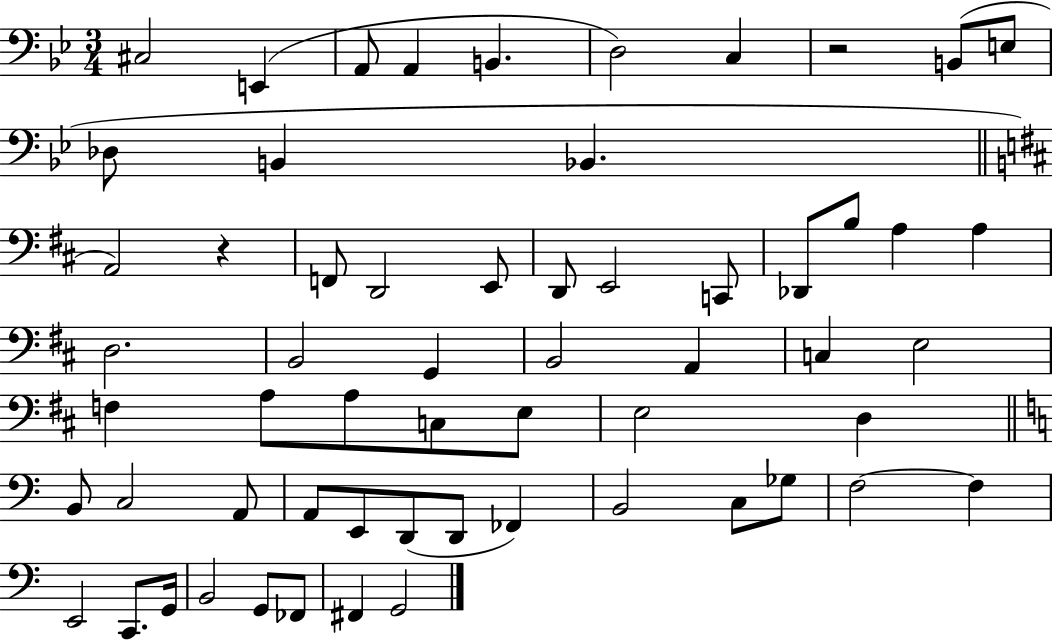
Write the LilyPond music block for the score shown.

{
  \clef bass
  \numericTimeSignature
  \time 3/4
  \key bes \major
  cis2 e,4( | a,8 a,4 b,4. | d2) c4 | r2 b,8( e8 | \break des8 b,4 bes,4. | \bar "||" \break \key d \major a,2) r4 | f,8 d,2 e,8 | d,8 e,2 c,8 | des,8 b8 a4 a4 | \break d2. | b,2 g,4 | b,2 a,4 | c4 e2 | \break f4 a8 a8 c8 e8 | e2 d4 | \bar "||" \break \key a \minor b,8 c2 a,8 | a,8 e,8 d,8( d,8 fes,4) | b,2 c8 ges8 | f2~ f4 | \break e,2 c,8. g,16 | b,2 g,8 fes,8 | fis,4 g,2 | \bar "|."
}